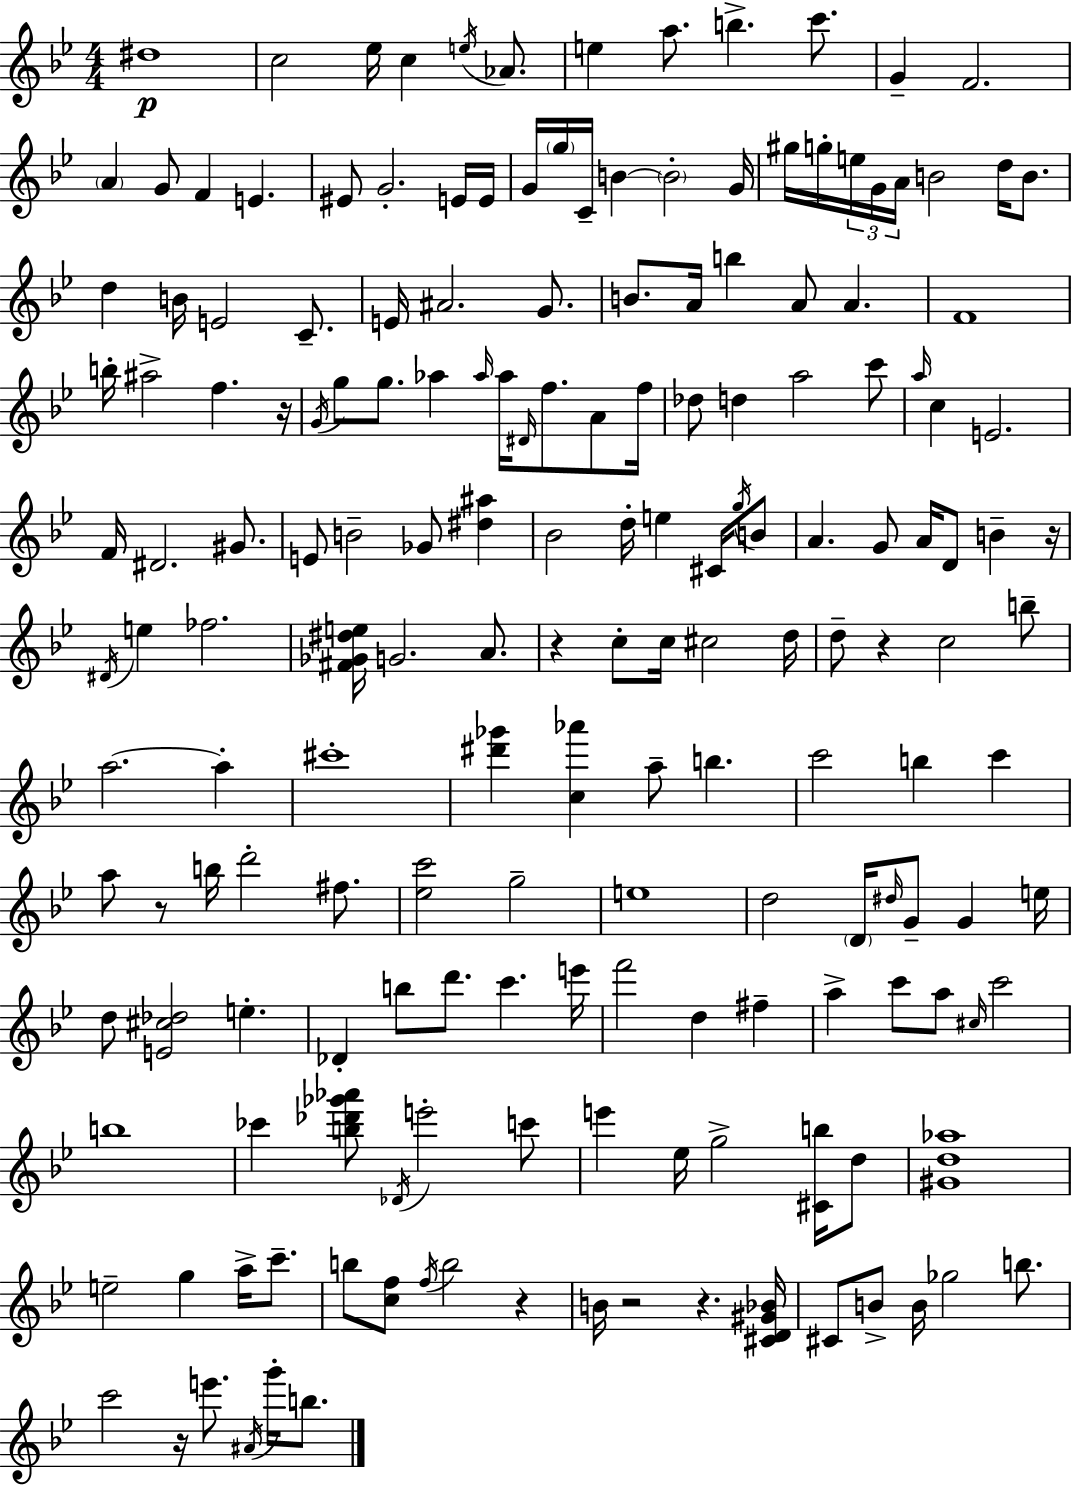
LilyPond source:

{
  \clef treble
  \numericTimeSignature
  \time 4/4
  \key bes \major
  dis''1\p | c''2 ees''16 c''4 \acciaccatura { e''16 } aes'8. | e''4 a''8. b''4.-> c'''8. | g'4-- f'2. | \break \parenthesize a'4 g'8 f'4 e'4. | eis'8 g'2.-. e'16 e'16 | g'16 \parenthesize g''16 c'16-- b'4~ \parenthesize b'2-. g'16 | gis''16 g''16-. \tuplet 3/2 { e''16 g'16 a'16 } b'2 d''16 b'8. | \break d''4 b'16 e'2 c'8.-- | e'16 ais'2. g'8. | b'8. a'16 b''4 a'8 a'4. | f'1 | \break b''16-. ais''2-> f''4. r16 | \acciaccatura { g'16 } g''8 g''8. aes''4 \grace { aes''16 } aes''16 \grace { dis'16 } f''8. a'8 f''16 | des''8 d''4 a''2 c'''8 | \grace { a''16 } c''4 e'2. | \break f'16 dis'2. gis'8. | e'8 b'2-- ges'8 <dis'' ais''>4 | bes'2 d''16-. e''4 cis'16 \acciaccatura { g''16 } b'8 | a'4. g'8 a'16 d'8 b'4-- r16 | \break \acciaccatura { dis'16 } e''4 fes''2. | <fis' ges' dis'' e''>16 g'2. a'8. | r4 c''8-. c''16 cis''2 d''16 | d''8-- r4 c''2 b''8-- | \break a''2.~ a''4-. | cis'''1-. | <dis''' ges'''>4 <c'' aes'''>4 a''8-- b''4. | c'''2 b''4 c'''4 | \break a''8 r8 b''16 d'''2-. fis''8. | <ees'' c'''>2 g''2-- | e''1 | d''2 \parenthesize d'16 \grace { dis''16 } g'8-- g'4 e''16 | \break d''8 <e' cis'' des''>2 e''4.-. | des'4-. b''8 d'''8. c'''4. e'''16 | f'''2 d''4 fis''4-- | a''4-> c'''8 a''8 \grace { cis''16 } c'''2 | \break b''1 | ces'''4 <b'' des''' ges''' aes'''>8 \acciaccatura { des'16 } e'''2-. c'''8 | e'''4 ees''16 g''2-> <cis' b''>16 d''8 | <gis' d'' aes''>1 | \break e''2-- g''4 a''16-> c'''8.-- | b''8 <c'' f''>8 \acciaccatura { f''16 } b''2 r4 | b'16 r2 r4. <cis' d' gis' bes'>16 | cis'8 b'8-> b'16 ges''2 b''8. | \break c'''2 r16 e'''8. \acciaccatura { ais'16 } g'''16-. b''8. | \bar "|."
}